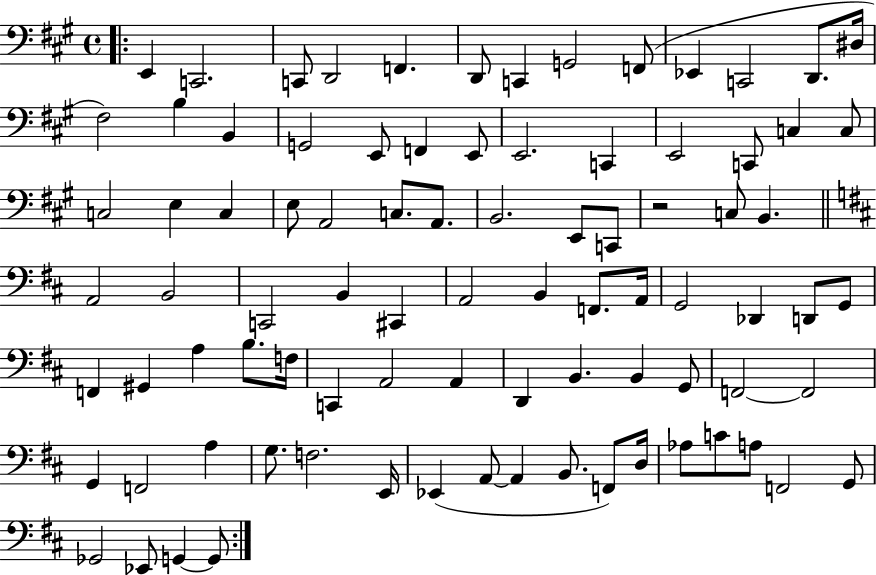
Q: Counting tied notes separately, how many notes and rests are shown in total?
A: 87